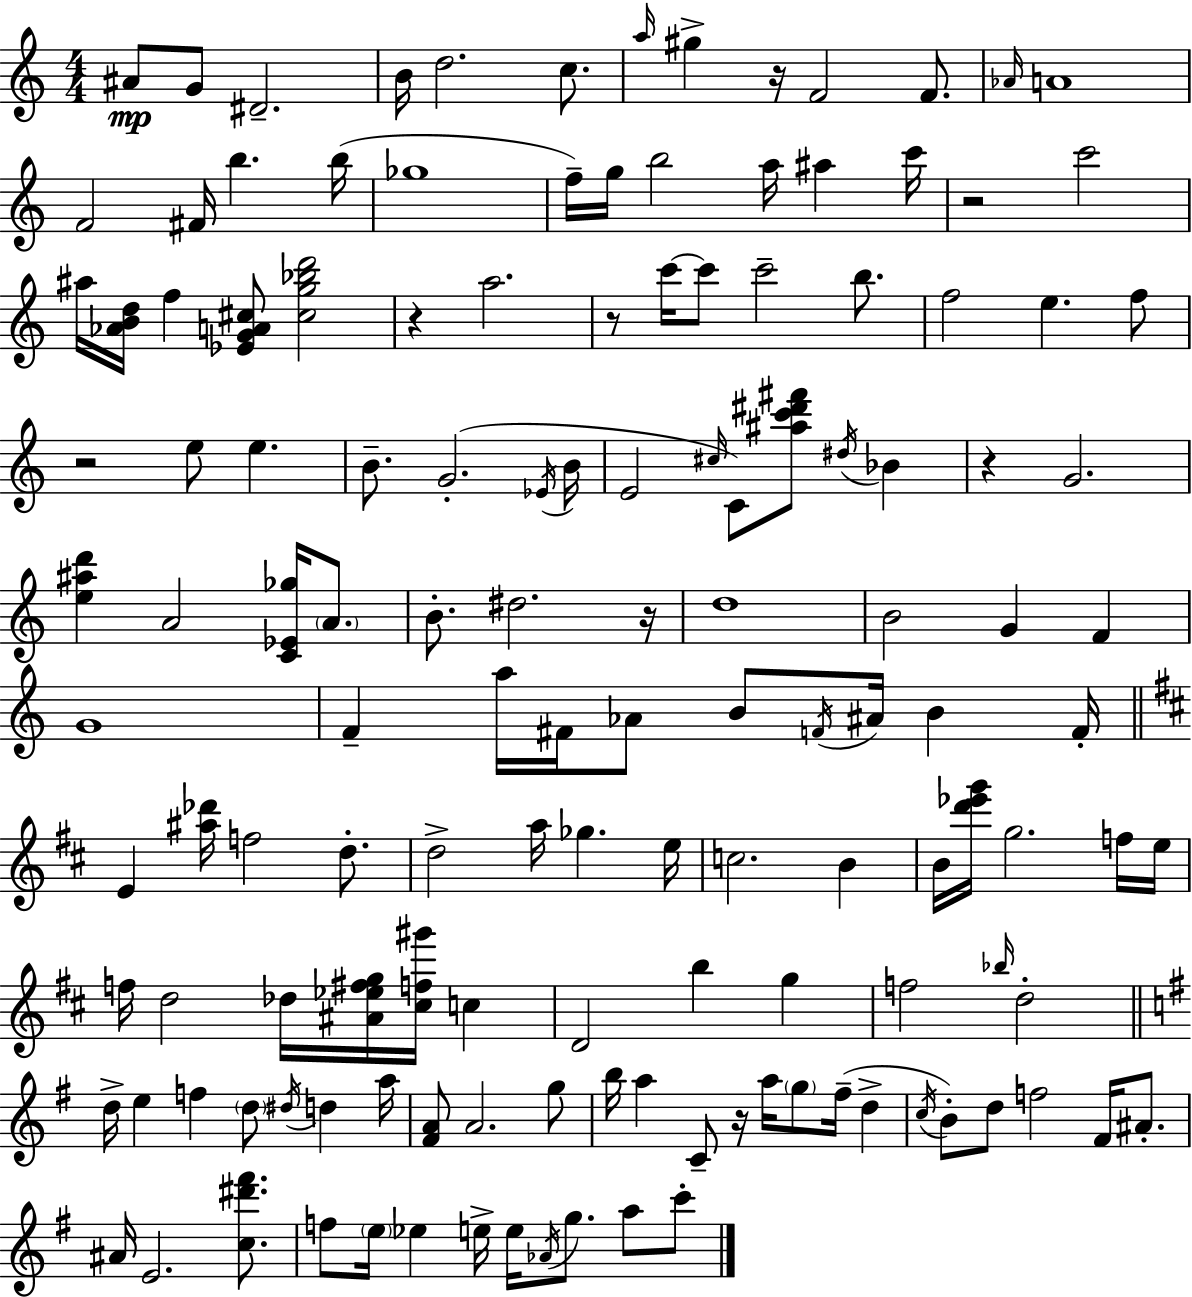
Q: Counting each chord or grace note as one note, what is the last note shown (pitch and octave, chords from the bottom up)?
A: C6